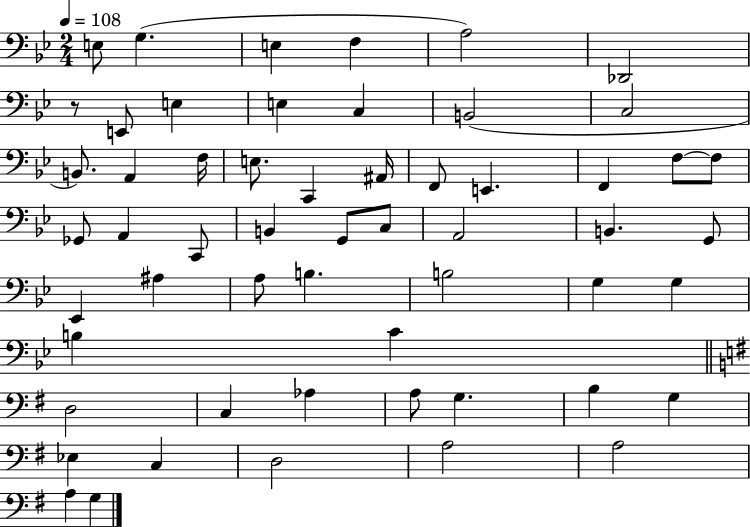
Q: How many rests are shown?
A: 1